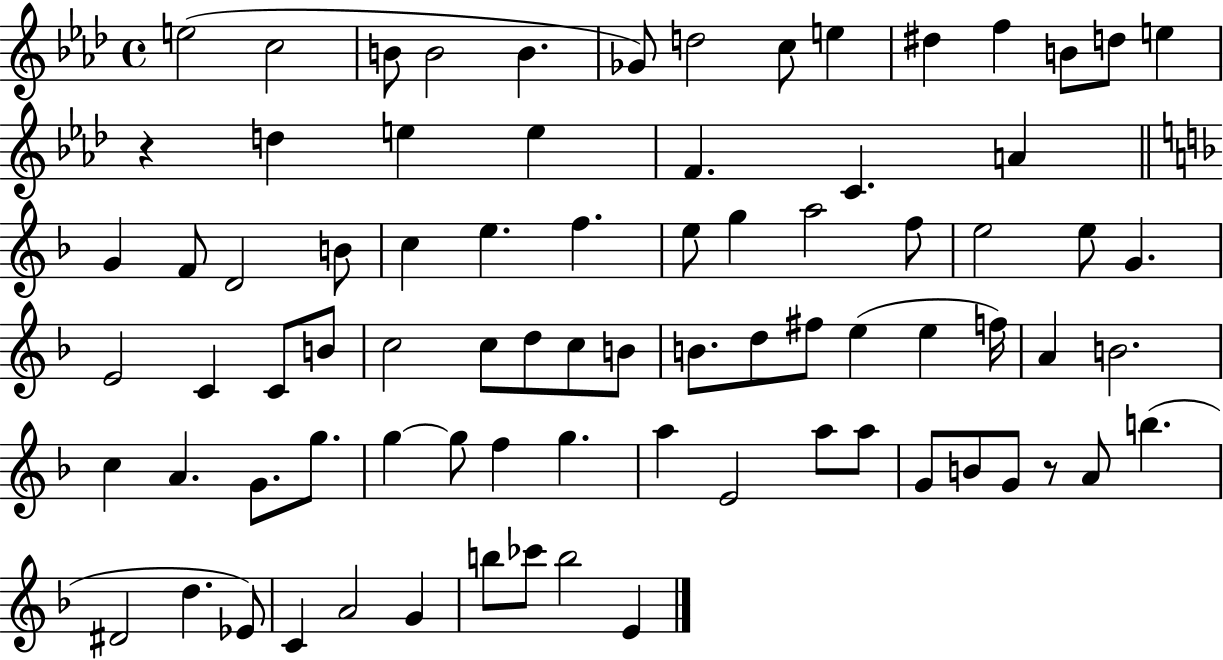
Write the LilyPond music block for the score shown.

{
  \clef treble
  \time 4/4
  \defaultTimeSignature
  \key aes \major
  e''2( c''2 | b'8 b'2 b'4. | ges'8) d''2 c''8 e''4 | dis''4 f''4 b'8 d''8 e''4 | \break r4 d''4 e''4 e''4 | f'4. c'4. a'4 | \bar "||" \break \key f \major g'4 f'8 d'2 b'8 | c''4 e''4. f''4. | e''8 g''4 a''2 f''8 | e''2 e''8 g'4. | \break e'2 c'4 c'8 b'8 | c''2 c''8 d''8 c''8 b'8 | b'8. d''8 fis''8 e''4( e''4 f''16) | a'4 b'2. | \break c''4 a'4. g'8. g''8. | g''4~ g''8 f''4 g''4. | a''4 e'2 a''8 a''8 | g'8 b'8 g'8 r8 a'8 b''4.( | \break dis'2 d''4. ees'8) | c'4 a'2 g'4 | b''8 ces'''8 b''2 e'4 | \bar "|."
}